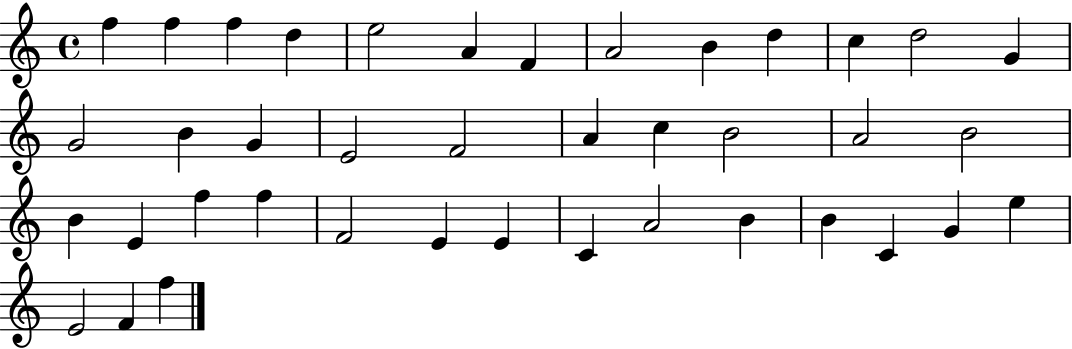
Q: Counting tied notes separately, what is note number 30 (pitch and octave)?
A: E4